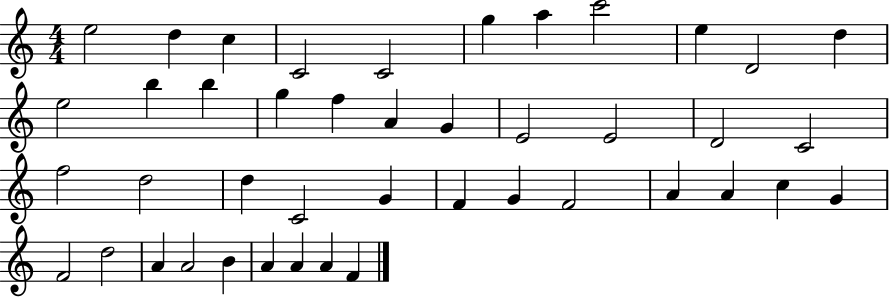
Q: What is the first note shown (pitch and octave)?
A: E5